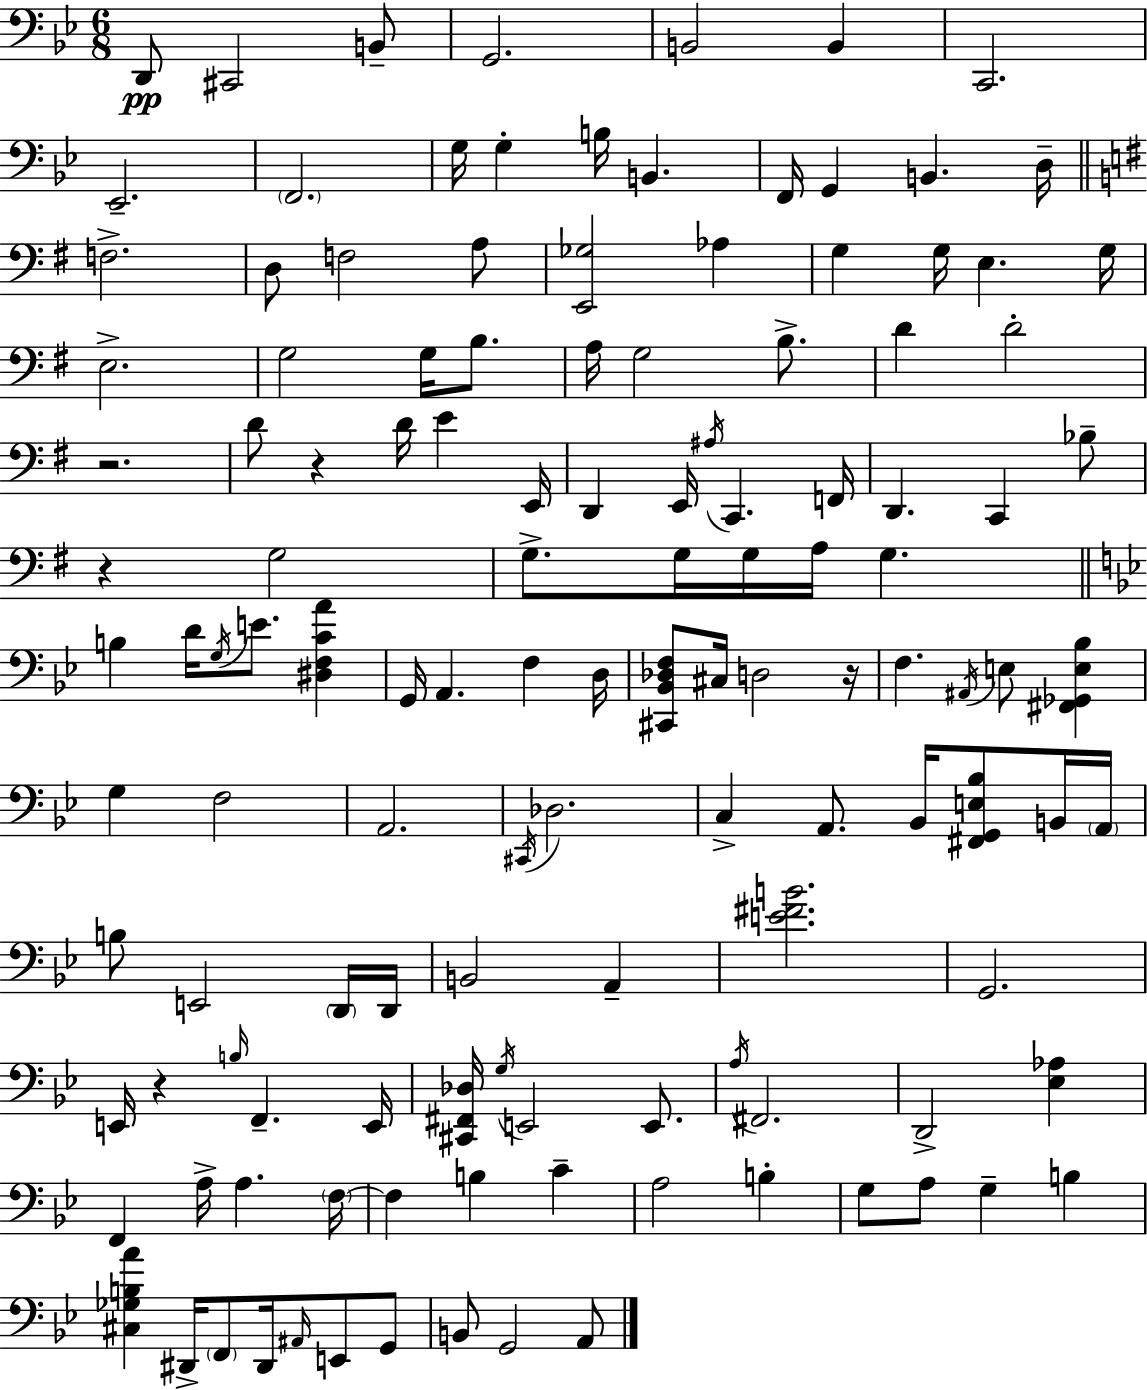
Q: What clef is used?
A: bass